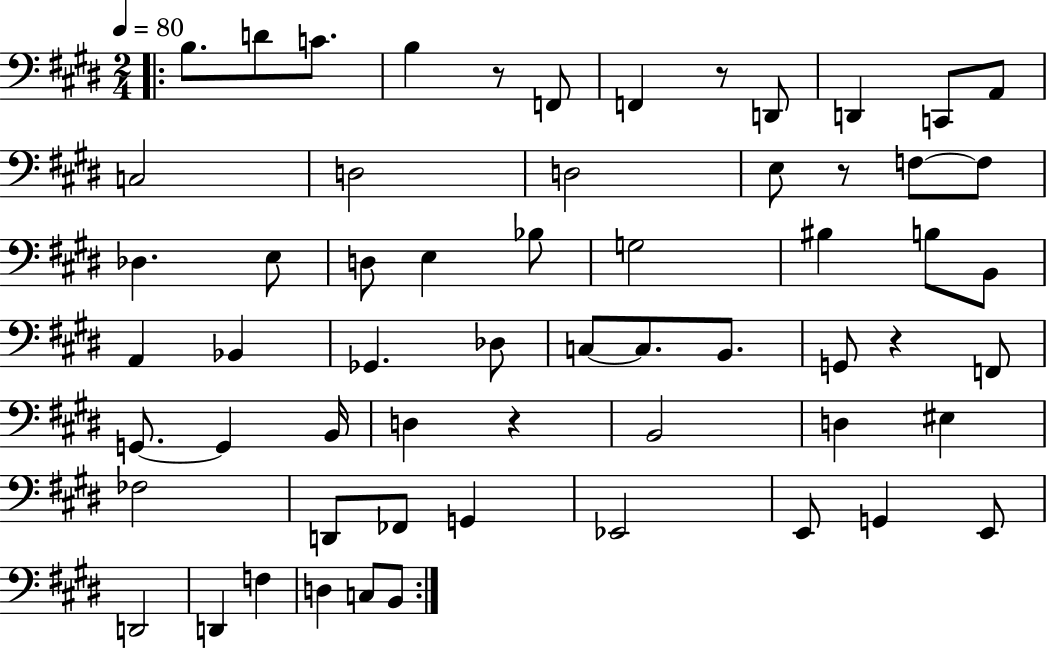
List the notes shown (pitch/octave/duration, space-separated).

B3/e. D4/e C4/e. B3/q R/e F2/e F2/q R/e D2/e D2/q C2/e A2/e C3/h D3/h D3/h E3/e R/e F3/e F3/e Db3/q. E3/e D3/e E3/q Bb3/e G3/h B#3/q B3/e B2/e A2/q Bb2/q Gb2/q. Db3/e C3/e C3/e. B2/e. G2/e R/q F2/e G2/e. G2/q B2/s D3/q R/q B2/h D3/q E#3/q Fb3/h D2/e Fb2/e G2/q Eb2/h E2/e G2/q E2/e D2/h D2/q F3/q D3/q C3/e B2/e